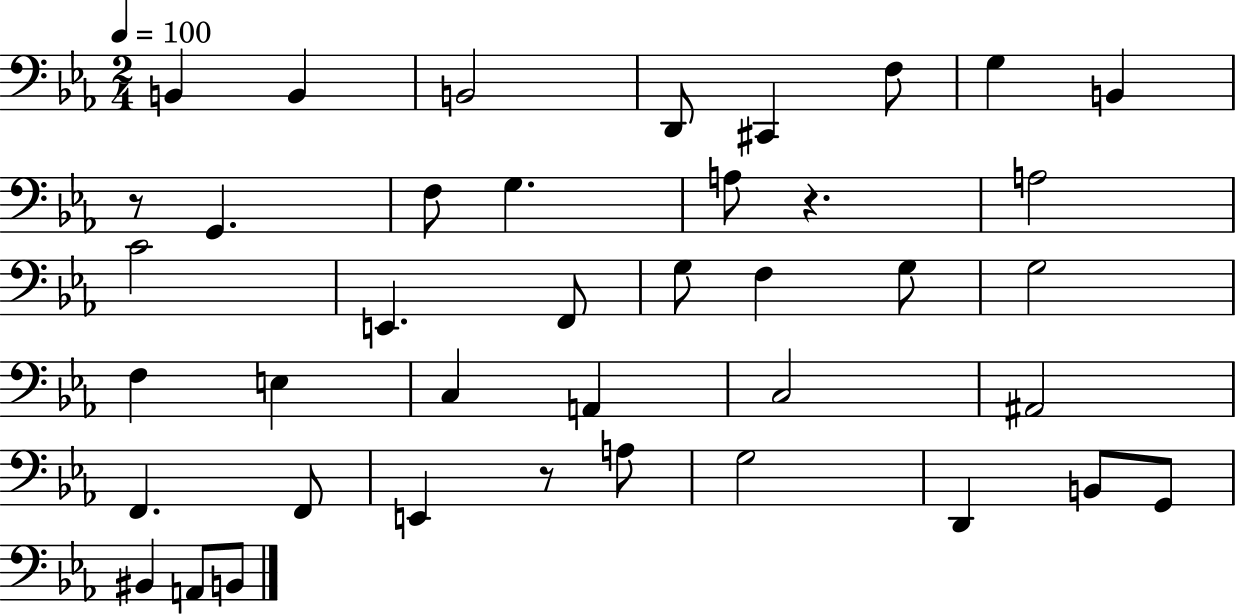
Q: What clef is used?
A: bass